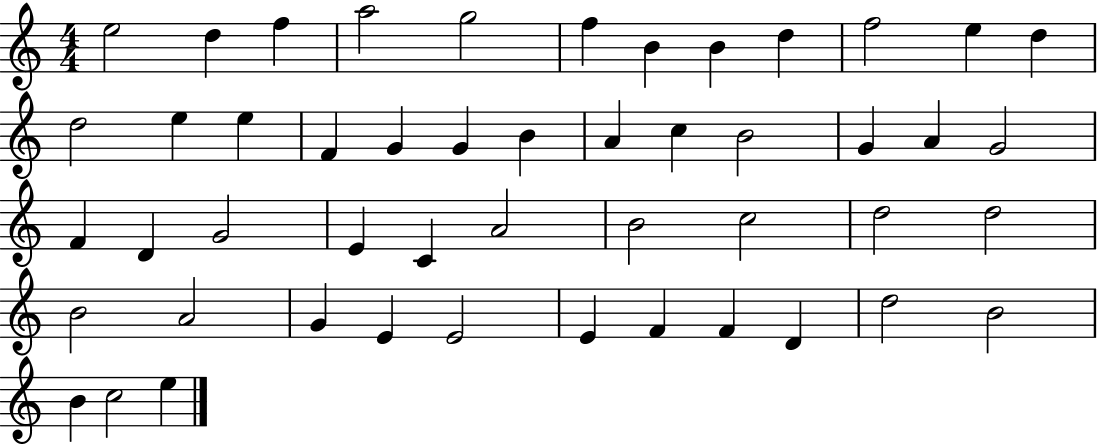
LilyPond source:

{
  \clef treble
  \numericTimeSignature
  \time 4/4
  \key c \major
  e''2 d''4 f''4 | a''2 g''2 | f''4 b'4 b'4 d''4 | f''2 e''4 d''4 | \break d''2 e''4 e''4 | f'4 g'4 g'4 b'4 | a'4 c''4 b'2 | g'4 a'4 g'2 | \break f'4 d'4 g'2 | e'4 c'4 a'2 | b'2 c''2 | d''2 d''2 | \break b'2 a'2 | g'4 e'4 e'2 | e'4 f'4 f'4 d'4 | d''2 b'2 | \break b'4 c''2 e''4 | \bar "|."
}